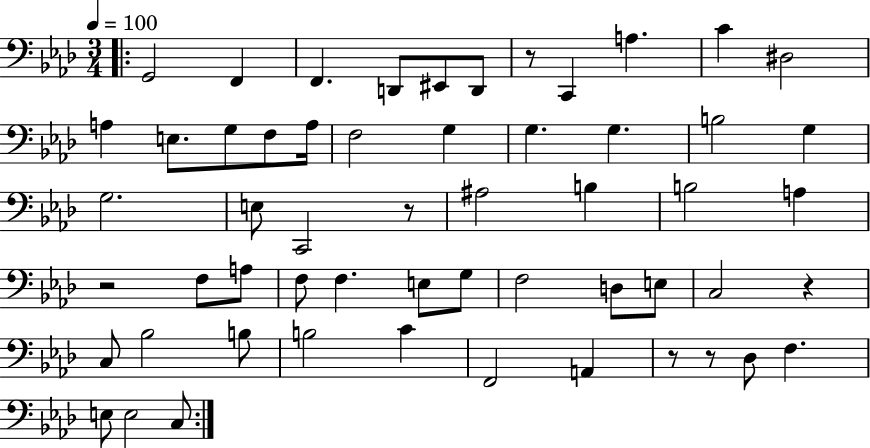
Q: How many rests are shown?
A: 6